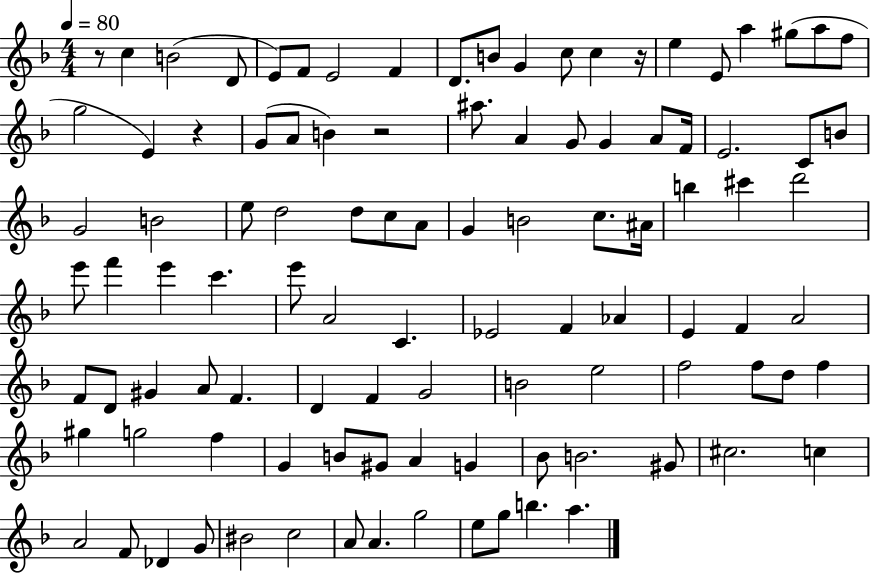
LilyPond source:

{
  \clef treble
  \numericTimeSignature
  \time 4/4
  \key f \major
  \tempo 4 = 80
  r8 c''4 b'2( d'8 | e'8) f'8 e'2 f'4 | d'8. b'8 g'4 c''8 c''4 r16 | e''4 e'8 a''4 gis''8( a''8 f''8 | \break g''2 e'4) r4 | g'8( a'8 b'4) r2 | ais''8. a'4 g'8 g'4 a'8 f'16 | e'2. c'8 b'8 | \break g'2 b'2 | e''8 d''2 d''8 c''8 a'8 | g'4 b'2 c''8. ais'16 | b''4 cis'''4 d'''2 | \break e'''8 f'''4 e'''4 c'''4. | e'''8 a'2 c'4. | ees'2 f'4 aes'4 | e'4 f'4 a'2 | \break f'8 d'8 gis'4 a'8 f'4. | d'4 f'4 g'2 | b'2 e''2 | f''2 f''8 d''8 f''4 | \break gis''4 g''2 f''4 | g'4 b'8 gis'8 a'4 g'4 | bes'8 b'2. gis'8 | cis''2. c''4 | \break a'2 f'8 des'4 g'8 | bis'2 c''2 | a'8 a'4. g''2 | e''8 g''8 b''4. a''4. | \break \bar "|."
}